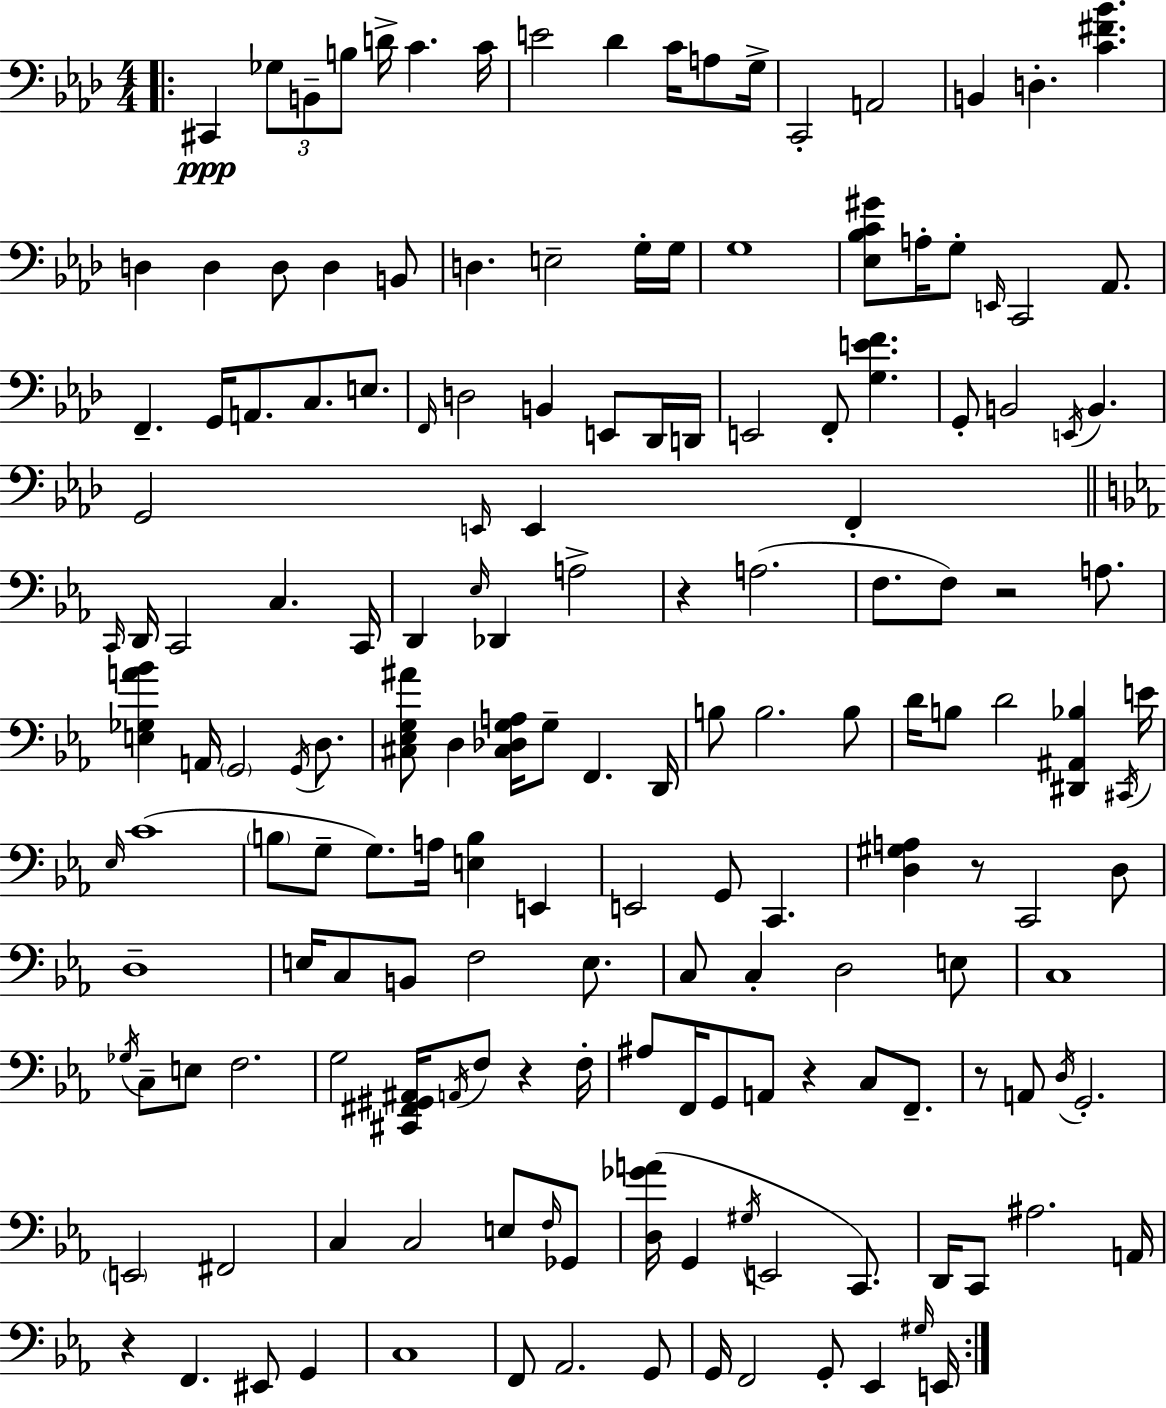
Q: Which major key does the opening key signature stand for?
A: Ab major